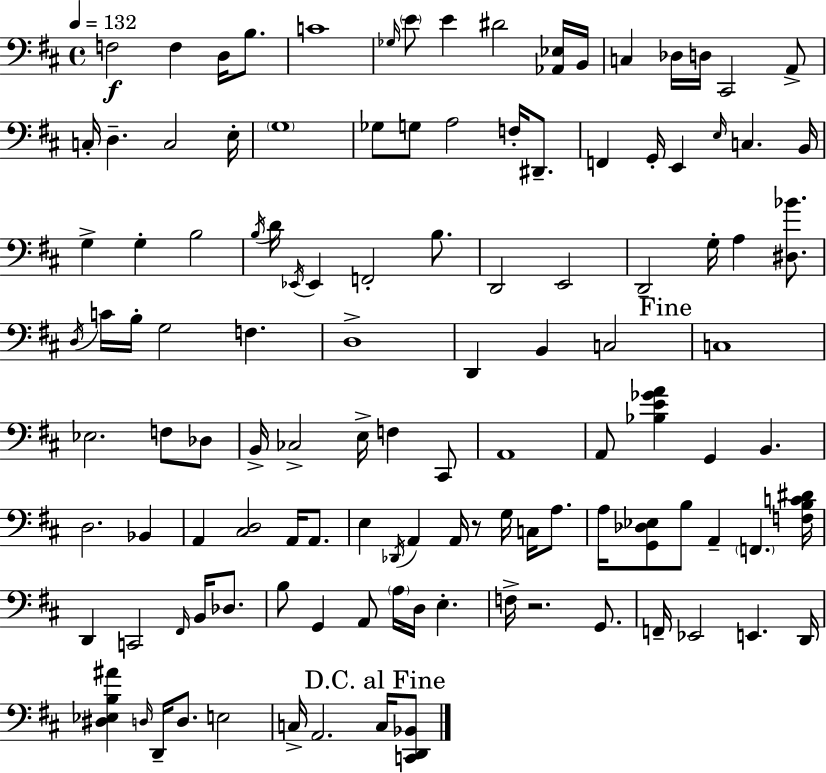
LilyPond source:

{
  \clef bass
  \time 4/4
  \defaultTimeSignature
  \key d \major
  \tempo 4 = 132
  f2\f f4 d16 b8. | c'1 | \grace { ges16 } \parenthesize e'8 e'4 dis'2 <aes, ees>16 b,16 | c4 des16 d16 cis,2 a,8-> | \break c16-. d4.-- c2 e16-. | \parenthesize g1 | ges8 g8 a2 f16-. dis,8.-- | f,4 g,16-. e,4 \grace { e16 } c4. b,16 | \break g4-> g4-. b2 | \acciaccatura { b16 } d'16 \acciaccatura { ees,16 } ees,4 f,2-. b8. | d,2 e,2 | d,2-- g16-. a4 <dis bes'>8. | \break \acciaccatura { d16 } c'16 b16-. g2 f4. | d1-> | d,4 b,4 c2 | \once \override Score.RehearsalMark.break-visibility = #begin-of-line-invisible \once \override Score.RehearsalMark.self-alignment-X = #RIGHT \mark "Fine" c1 | \break ees2. f8 des8 | b,16-> ces2-> e16-> f4 cis,8 | a,1 | a,8 <bes e' ges' a'>4 g,4 b,4. | \break d2. bes,4 | a,4 <cis d>2 a,16 a,8. | e4 \acciaccatura { des,16 } a,4 a,16 r8 g16 c16 a8. | a16 <g, des ees>8 b8 a,4-- \parenthesize f,4. <f b c' dis'>16 | \break d,4 c,2 \grace { fis,16 } b,16 des8. | b8 g,4 a,8 \parenthesize a16 d16 e4.-. | f16-> r2. g,8. | f,16-- ees,2 e,4. d,16 | \break <dis ees b ais'>4 \grace { d16 } d,16-- d8. e2 | c16-> a,2. c16 <c, d, bes,>8 | \once \override Score.RehearsalMark.break-visibility = #begin-of-line-invisible \once \override Score.RehearsalMark.self-alignment-X = #RIGHT \mark "D.C. al Fine" \bar "|."
}